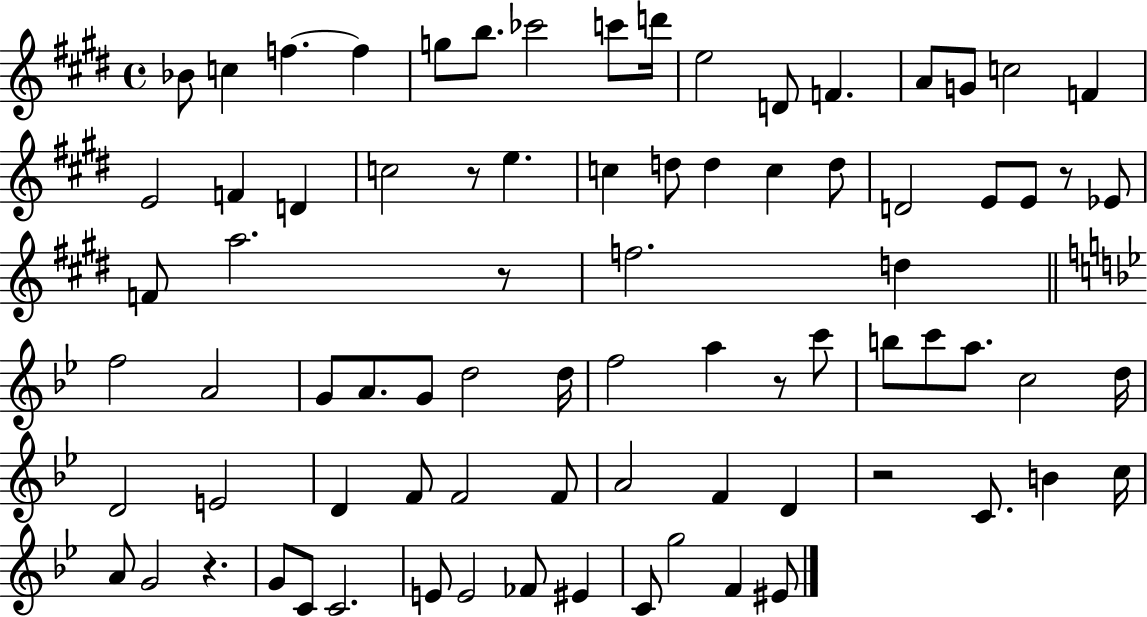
Bb4/e C5/q F5/q. F5/q G5/e B5/e. Cb6/h C6/e D6/s E5/h D4/e F4/q. A4/e G4/e C5/h F4/q E4/h F4/q D4/q C5/h R/e E5/q. C5/q D5/e D5/q C5/q D5/e D4/h E4/e E4/e R/e Eb4/e F4/e A5/h. R/e F5/h. D5/q F5/h A4/h G4/e A4/e. G4/e D5/h D5/s F5/h A5/q R/e C6/e B5/e C6/e A5/e. C5/h D5/s D4/h E4/h D4/q F4/e F4/h F4/e A4/h F4/q D4/q R/h C4/e. B4/q C5/s A4/e G4/h R/q. G4/e C4/e C4/h. E4/e E4/h Fb4/e E#4/q C4/e G5/h F4/q E#4/e